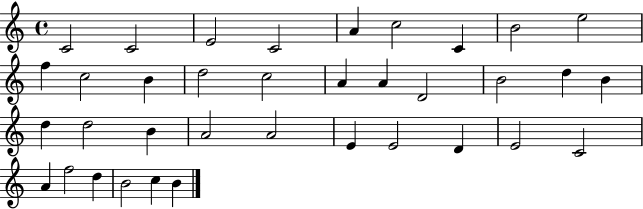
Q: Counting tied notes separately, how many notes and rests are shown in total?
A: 36